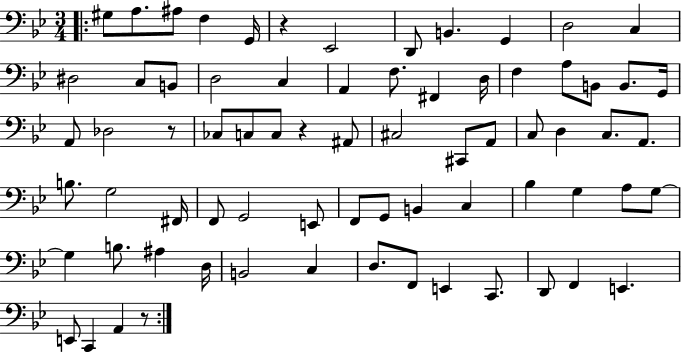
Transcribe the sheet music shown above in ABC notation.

X:1
T:
M:3/4
L:1/8
K:Bb clef=bass
|: ^G, A,3/2 ^A, F,2 =G,,/2 | z2 E,,4 | D,, =B,,3 G,,2 | D,4 C,2 |
^D,4 C, =B,, | D,4 C,2 | A,,2 F,3/2 ^F,,2 D,/2 | F,2 A, =B,, =B,,3/2 G,,/2 |
A,, _D,4 z | _C, =C, =C, z2 ^A,, | ^C,4 ^C,, A,, | C, D,2 C,3/2 A,,3/2 |
=B,3/2 G,4 ^F,,/2 | F,, G,,4 =E,, | F,, G,, =B,,2 C,2 | B,2 G,2 A, G,- |
G,2 =B,3/2 ^A,2 D,/2 | =B,,4 C,2 | D,3/2 F,, =E,,2 C,,3/2 | D,, F,,2 =E,,3 |
=E,, C,,2 A,,2 z :|